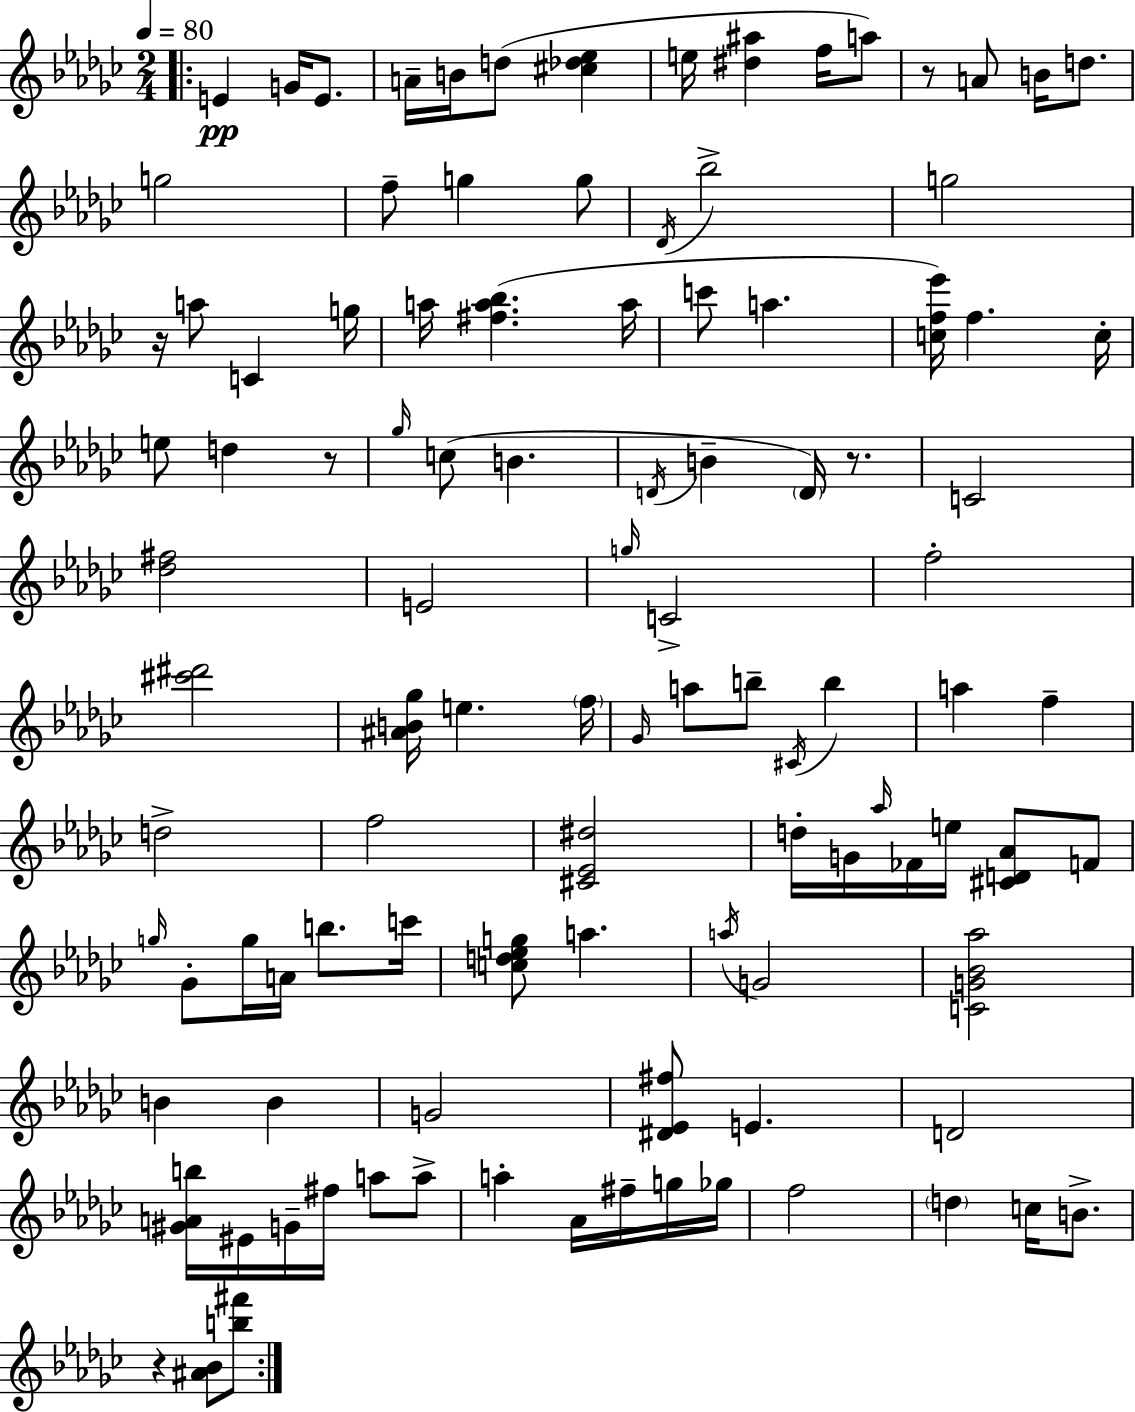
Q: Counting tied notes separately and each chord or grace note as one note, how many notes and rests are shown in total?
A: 106